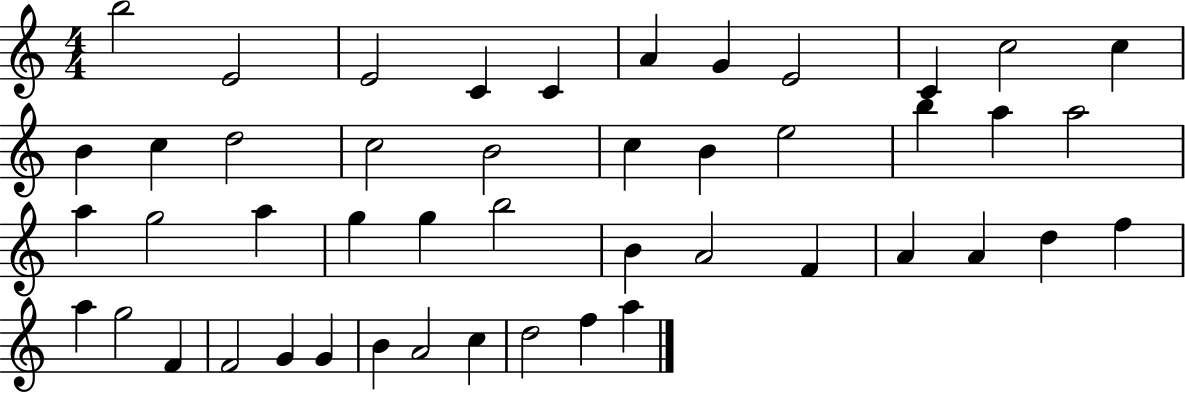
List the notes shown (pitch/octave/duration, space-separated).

B5/h E4/h E4/h C4/q C4/q A4/q G4/q E4/h C4/q C5/h C5/q B4/q C5/q D5/h C5/h B4/h C5/q B4/q E5/h B5/q A5/q A5/h A5/q G5/h A5/q G5/q G5/q B5/h B4/q A4/h F4/q A4/q A4/q D5/q F5/q A5/q G5/h F4/q F4/h G4/q G4/q B4/q A4/h C5/q D5/h F5/q A5/q